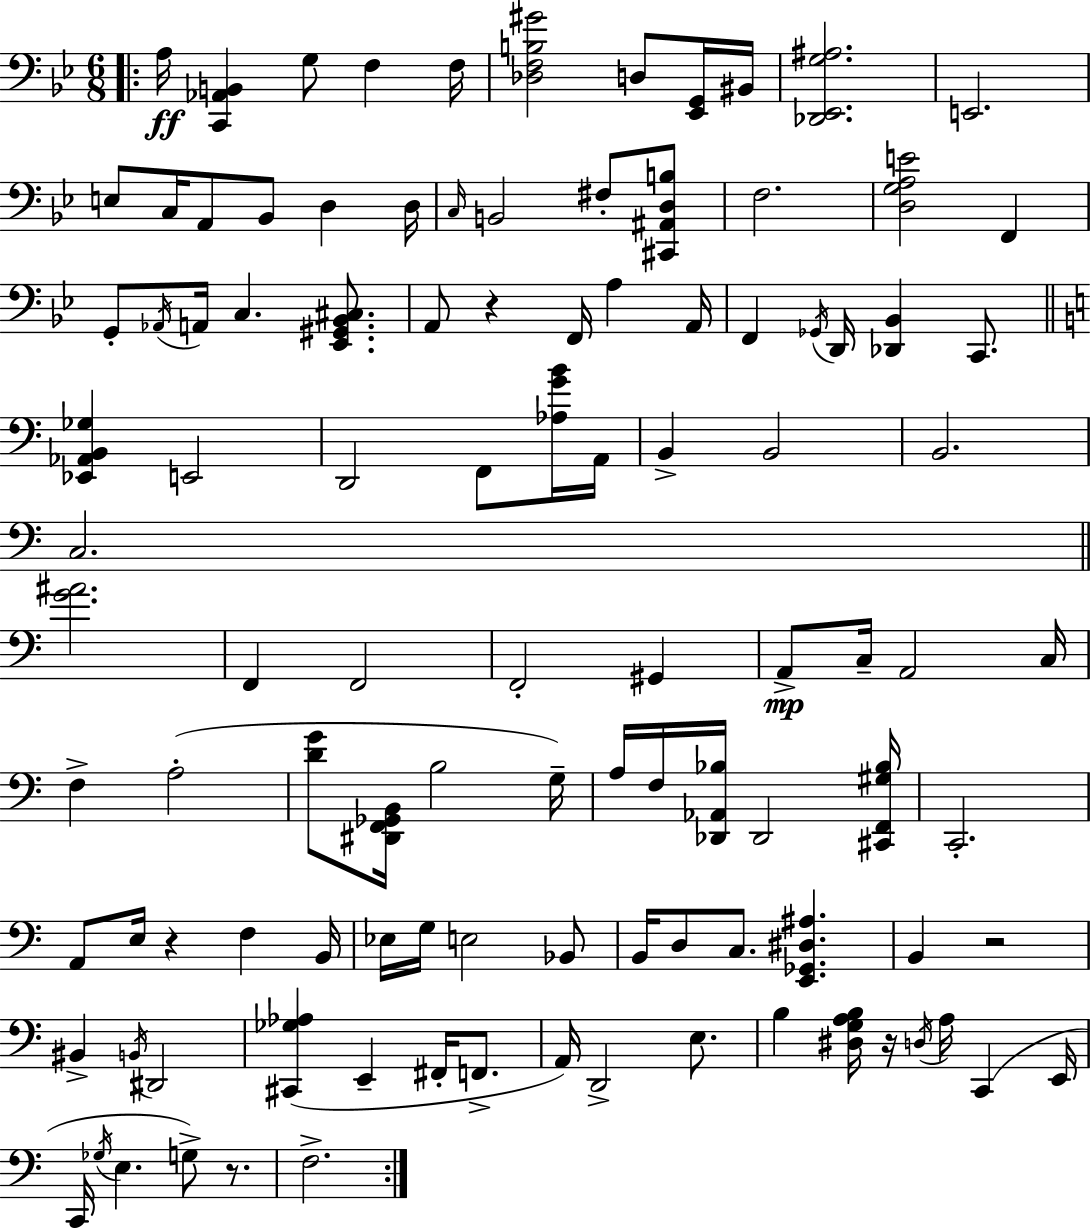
{
  \clef bass
  \numericTimeSignature
  \time 6/8
  \key bes \major
  \repeat volta 2 { \bar ".|:" a16\ff <c, aes, b,>4 g8 f4 f16 | <des f b gis'>2 d8 <ees, g,>16 bis,16 | <des, ees, g ais>2. | e,2. | \break e8 c16 a,8 bes,8 d4 d16 | \grace { c16 } b,2 fis8-. <cis, ais, d b>8 | f2. | <d g a e'>2 f,4 | \break g,8-. \acciaccatura { aes,16 } a,16 c4. <ees, gis, bes, cis>8. | a,8 r4 f,16 a4 a,16 | f,4 \acciaccatura { ges,16 } d,16 <des, bes,>4 c,8. | \bar "||" \break \key c \major <ees, aes, b, ges>4 e,2 | d,2 f,8 <aes g' b'>16 a,16 | b,4-> b,2 | b,2. | \break c2. | \bar "||" \break \key a \minor <g' ais'>2. | f,4 f,2 | f,2-. gis,4 | a,8->\mp c16-- a,2 c16 | \break f4-> a2-.( | <d' g'>8 <dis, f, ges, b,>16 b2 g16--) | a16 f16 <des, aes, bes>16 des,2 <cis, f, gis bes>16 | c,2.-. | \break a,8 e16 r4 f4 b,16 | ees16 g16 e2 bes,8 | b,16 d8 c8. <e, ges, dis ais>4. | b,4 r2 | \break bis,4-> \acciaccatura { b,16 } dis,2 | <cis, ges aes>4( e,4-- fis,16-. f,8.-> | a,16) d,2-> e8. | b4 <dis g a b>16 r16 \acciaccatura { d16 } a16 c,4( e,16 | \break c,16 \acciaccatura { ges16 } e4. g8->) r8. | f2.-> | }
}